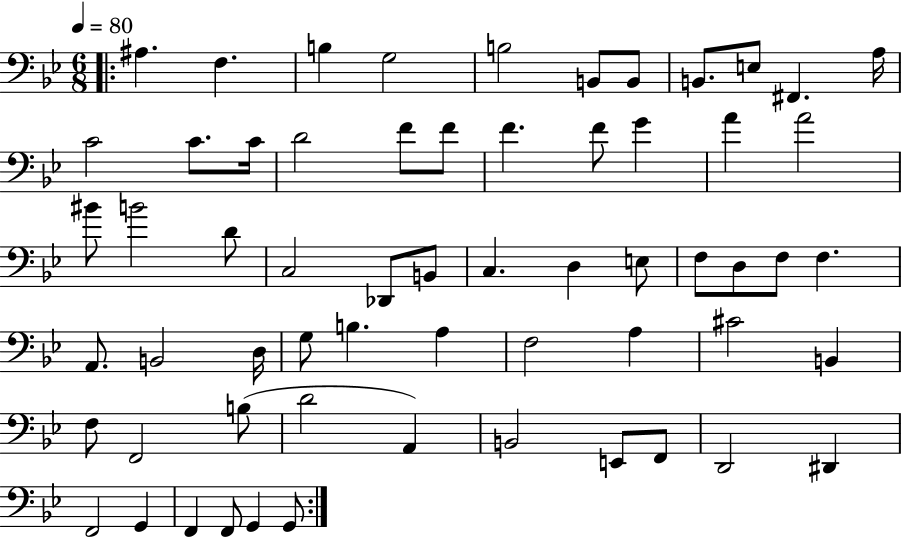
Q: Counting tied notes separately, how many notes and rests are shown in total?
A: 61